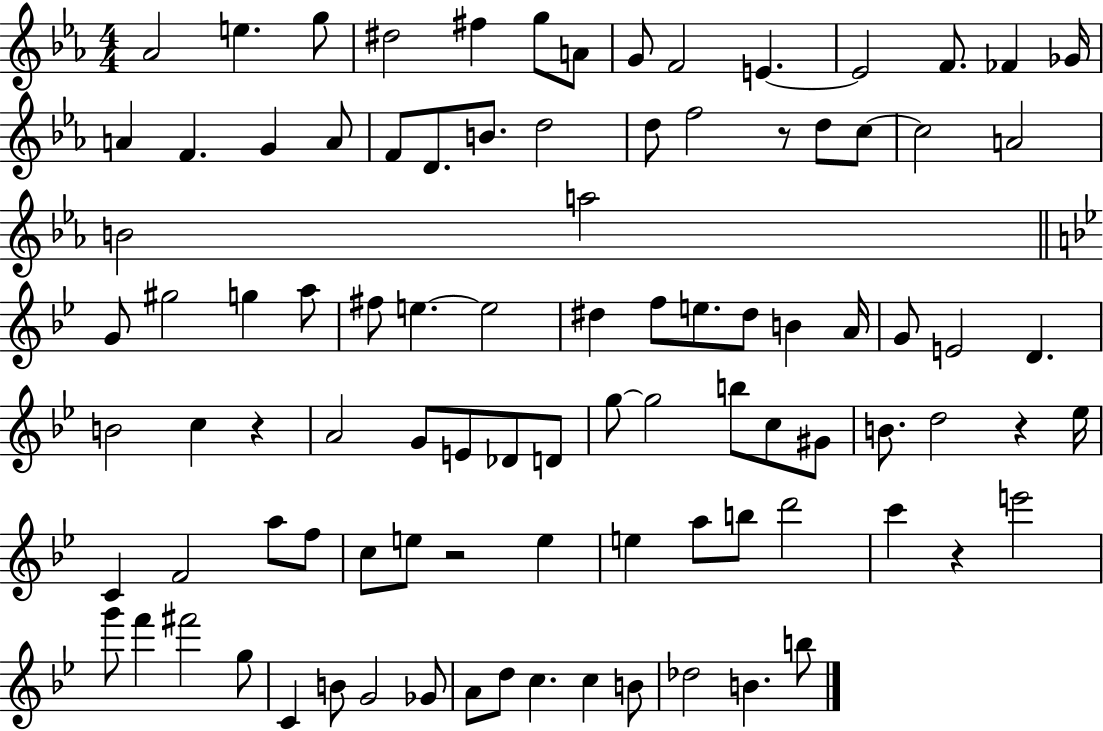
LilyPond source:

{
  \clef treble
  \numericTimeSignature
  \time 4/4
  \key ees \major
  aes'2 e''4. g''8 | dis''2 fis''4 g''8 a'8 | g'8 f'2 e'4.~ | e'2 f'8. fes'4 ges'16 | \break a'4 f'4. g'4 a'8 | f'8 d'8. b'8. d''2 | d''8 f''2 r8 d''8 c''8~ | c''2 a'2 | \break b'2 a''2 | \bar "||" \break \key bes \major g'8 gis''2 g''4 a''8 | fis''8 e''4.~ e''2 | dis''4 f''8 e''8. dis''8 b'4 a'16 | g'8 e'2 d'4. | \break b'2 c''4 r4 | a'2 g'8 e'8 des'8 d'8 | g''8~ g''2 b''8 c''8 gis'8 | b'8. d''2 r4 ees''16 | \break c'4 f'2 a''8 f''8 | c''8 e''8 r2 e''4 | e''4 a''8 b''8 d'''2 | c'''4 r4 e'''2 | \break g'''8 f'''4 fis'''2 g''8 | c'4 b'8 g'2 ges'8 | a'8 d''8 c''4. c''4 b'8 | des''2 b'4. b''8 | \break \bar "|."
}